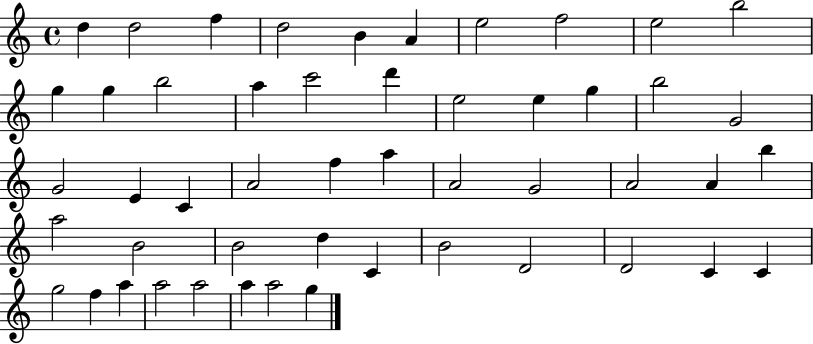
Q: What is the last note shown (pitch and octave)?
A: G5